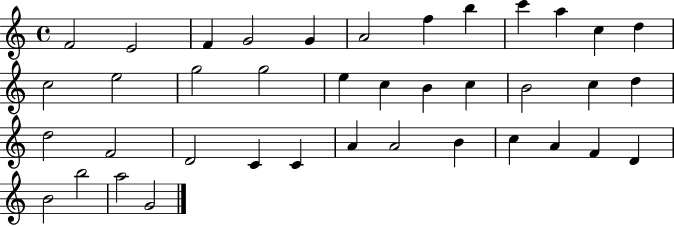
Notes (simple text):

F4/h E4/h F4/q G4/h G4/q A4/h F5/q B5/q C6/q A5/q C5/q D5/q C5/h E5/h G5/h G5/h E5/q C5/q B4/q C5/q B4/h C5/q D5/q D5/h F4/h D4/h C4/q C4/q A4/q A4/h B4/q C5/q A4/q F4/q D4/q B4/h B5/h A5/h G4/h